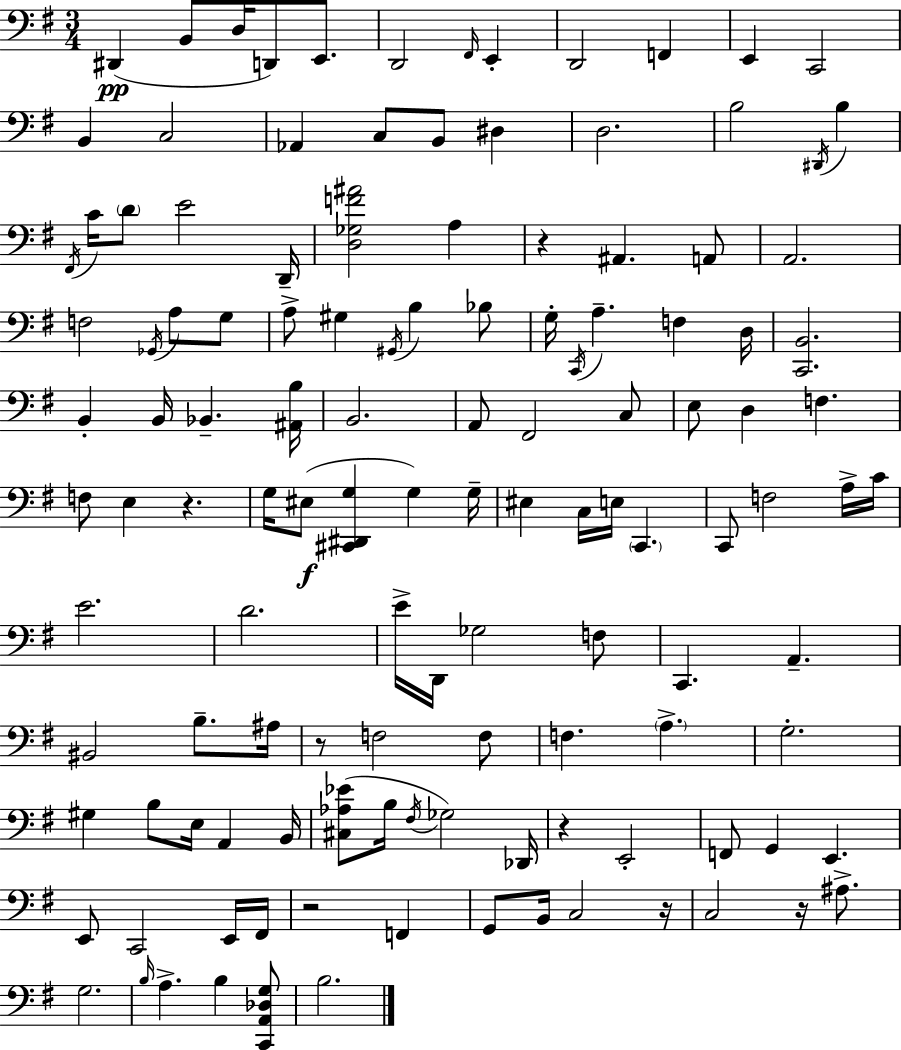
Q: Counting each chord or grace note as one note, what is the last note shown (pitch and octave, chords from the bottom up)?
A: B3